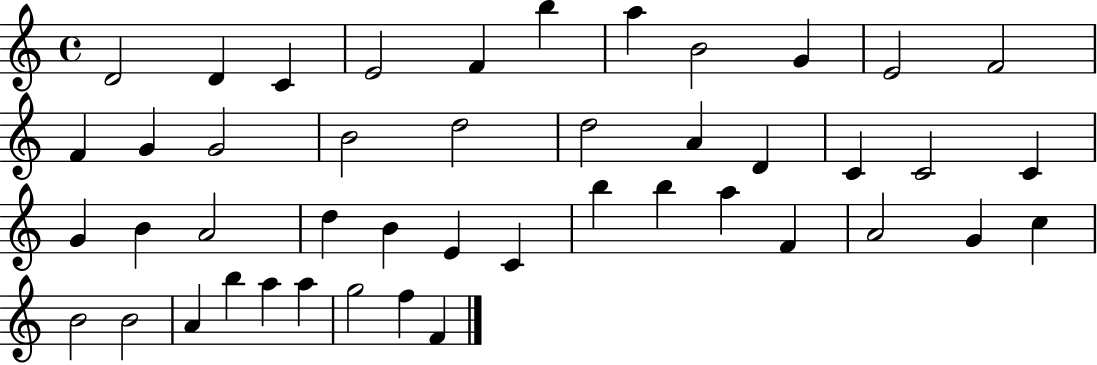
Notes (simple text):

D4/h D4/q C4/q E4/h F4/q B5/q A5/q B4/h G4/q E4/h F4/h F4/q G4/q G4/h B4/h D5/h D5/h A4/q D4/q C4/q C4/h C4/q G4/q B4/q A4/h D5/q B4/q E4/q C4/q B5/q B5/q A5/q F4/q A4/h G4/q C5/q B4/h B4/h A4/q B5/q A5/q A5/q G5/h F5/q F4/q